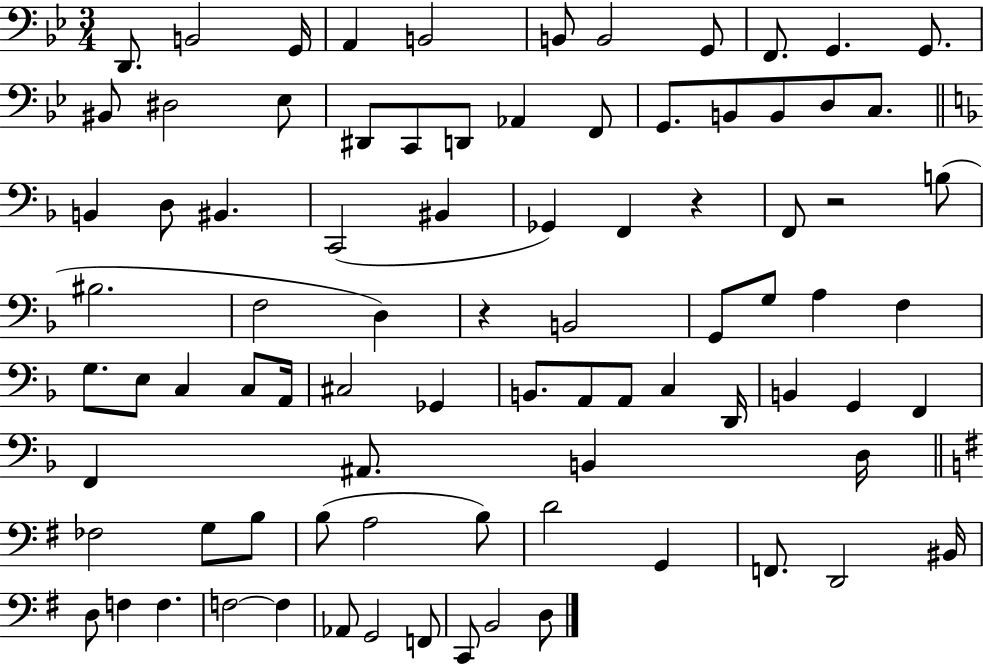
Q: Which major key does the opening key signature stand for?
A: Bb major